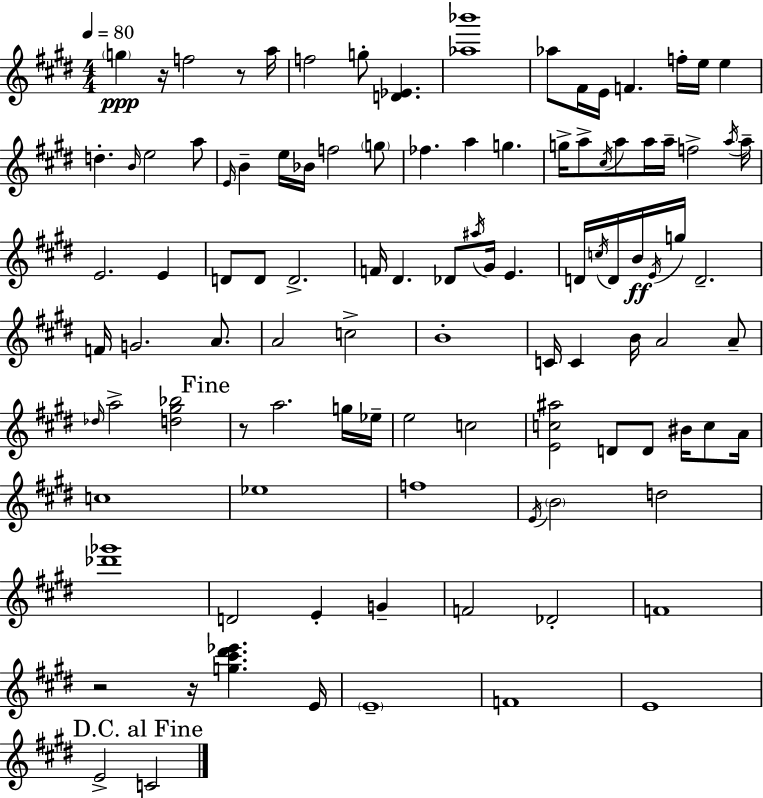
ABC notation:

X:1
T:
M:4/4
L:1/8
Q:1/4=80
K:E
!ppp!=g2 z/2 =f4 z a/2 | =f4 .=g [=D_E]3 | [_a_b']8 | _a F/2 E/2 =F3 .=f/2 e/2 e2 |
.=d3 {B/2} e4 a | {E/2} !tenuto!B2 e/2 _B/2 =f4 =g | _f3 a2 =g3 | !accent!=g/2 !accent!a {/c/2} a a/2 !tenuto!a/2 !accent!=f4 {/a/2} !tenuto!a/2 |
E6 E2 | =D =D !accent!=D6 | =F/2 D3 _D {/^a/2} G/2 E3 | =D/2 {/=c/2} =D/2 !ff!B/2 {/E/2} =g/2 !tenuto!=D6 |
=F/2 =G6 A3/2 | A4 !accent!=c4 | .B8 | =C/2 =C2 B/2 A4 !tenuto!A |
{_d/2} !accent!a4 [=dg_b]4 "^Fine"| z a6 =g/2 !tenuto!_e/2 | e4 =c4 | [E=c^a]4 =D =D ^B/2 =c =A/2 |
=c8 | _e8 | =f8 | {/E/2} B4 =d4 |
[_d'_g']8 | =D4 .E2 !tenuto!=G2 | =F4 ._D4 | =F8 |
z4 z/2 [=gc'd'_e']3 =E/2 | !tenuto!E8 | =F8 | E8 |
!accent!E4 =C4 "^D.C. al Fine"|]